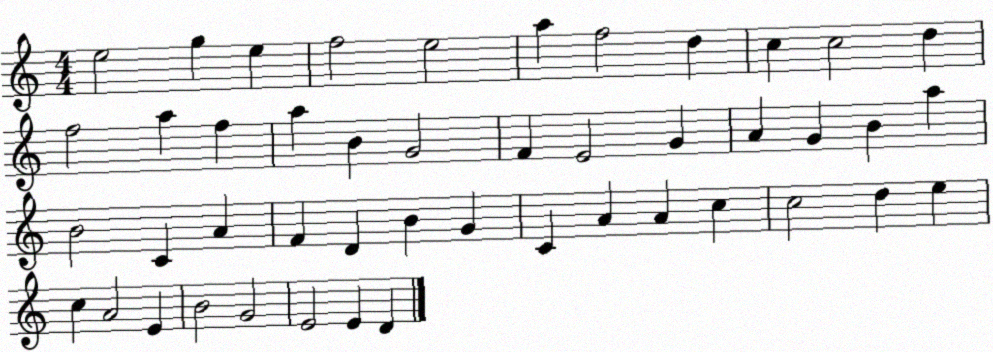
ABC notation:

X:1
T:
M:4/4
L:1/8
K:C
e4 g2 e2 | f4 e4 | a2 f4 d2 | c2 c4 d2 |
f4 a2 f2 | a2 B2 G4 | F2 E4 G2 | A2 G2 B2 a2 |
B4 C2 A2 | F2 D2 B2 G2 | C2 A2 A2 c2 | c4 d2 e2 |
c2 A4 E2 | B4 G4 | E4 E2 D2 |]